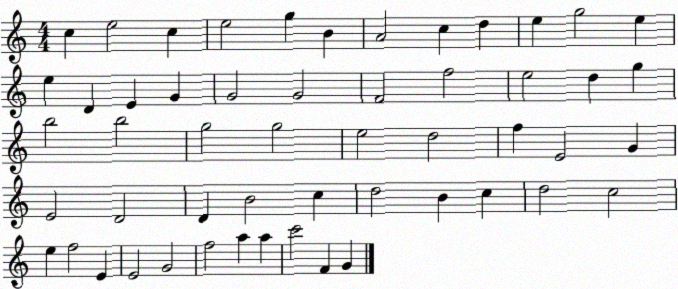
X:1
T:
M:4/4
L:1/8
K:C
c2 e4 c2 | e4 g2 B2 | A4 c2 d2 | e2 g4 e2 |
e2 D2 E2 G2 | G4 G4 | F4 f4 | e4 d2 g2 |
b4 b4 | g4 g4 | e4 d4 | f2 E4 G2 |
E4 D4 | D2 B4 c2 | d4 B2 c2 | d4 c4 |
e2 f4 E2 | E4 G4 | f4 a2 a2 | c'4 F2 G2 |]